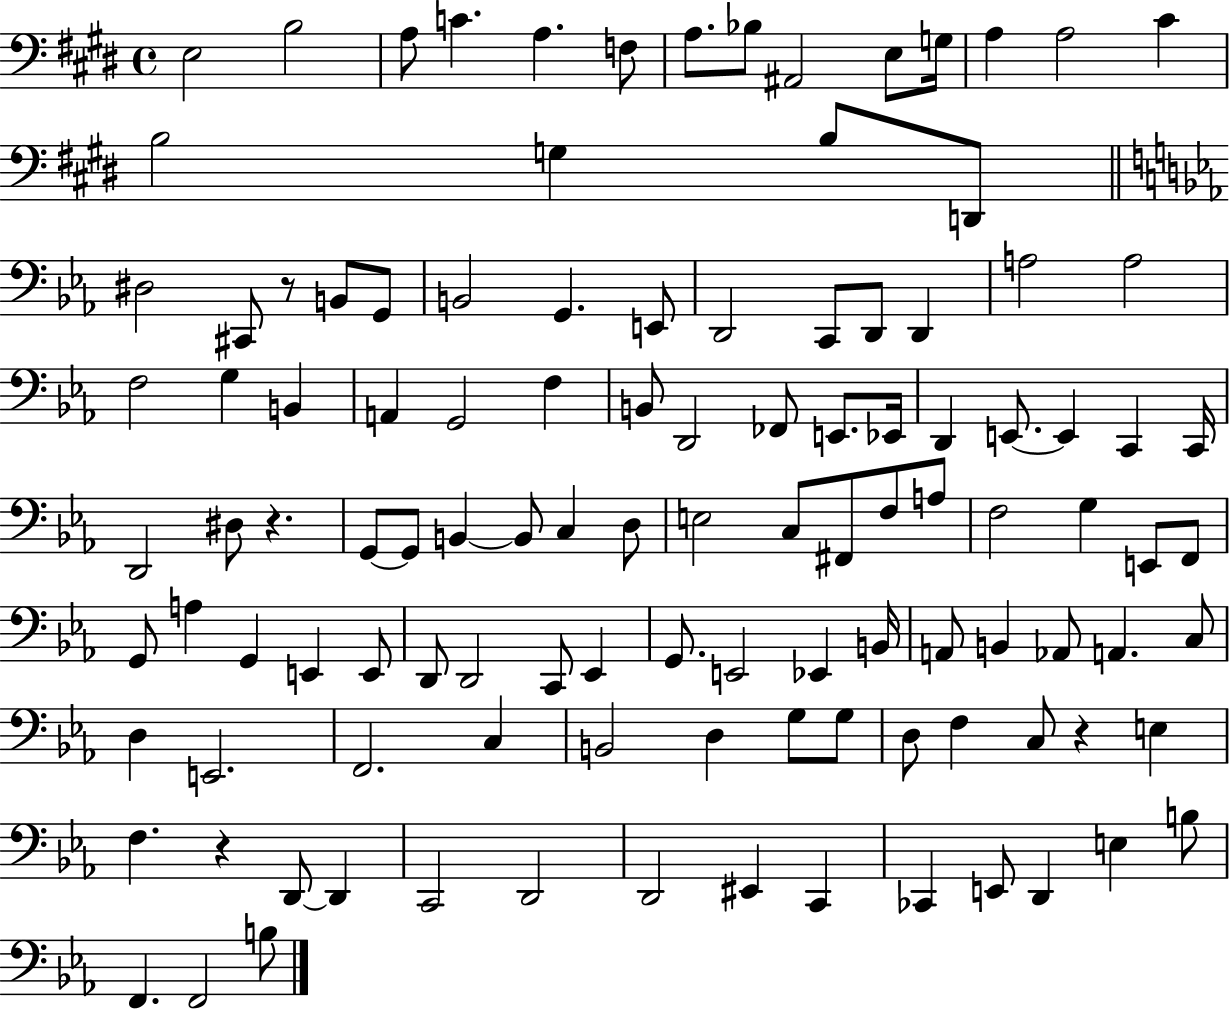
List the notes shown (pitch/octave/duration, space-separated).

E3/h B3/h A3/e C4/q. A3/q. F3/e A3/e. Bb3/e A#2/h E3/e G3/s A3/q A3/h C#4/q B3/h G3/q B3/e D2/e D#3/h C#2/e R/e B2/e G2/e B2/h G2/q. E2/e D2/h C2/e D2/e D2/q A3/h A3/h F3/h G3/q B2/q A2/q G2/h F3/q B2/e D2/h Fb2/e E2/e. Eb2/s D2/q E2/e. E2/q C2/q C2/s D2/h D#3/e R/q. G2/e G2/e B2/q B2/e C3/q D3/e E3/h C3/e F#2/e F3/e A3/e F3/h G3/q E2/e F2/e G2/e A3/q G2/q E2/q E2/e D2/e D2/h C2/e Eb2/q G2/e. E2/h Eb2/q B2/s A2/e B2/q Ab2/e A2/q. C3/e D3/q E2/h. F2/h. C3/q B2/h D3/q G3/e G3/e D3/e F3/q C3/e R/q E3/q F3/q. R/q D2/e D2/q C2/h D2/h D2/h E#2/q C2/q Cb2/q E2/e D2/q E3/q B3/e F2/q. F2/h B3/e